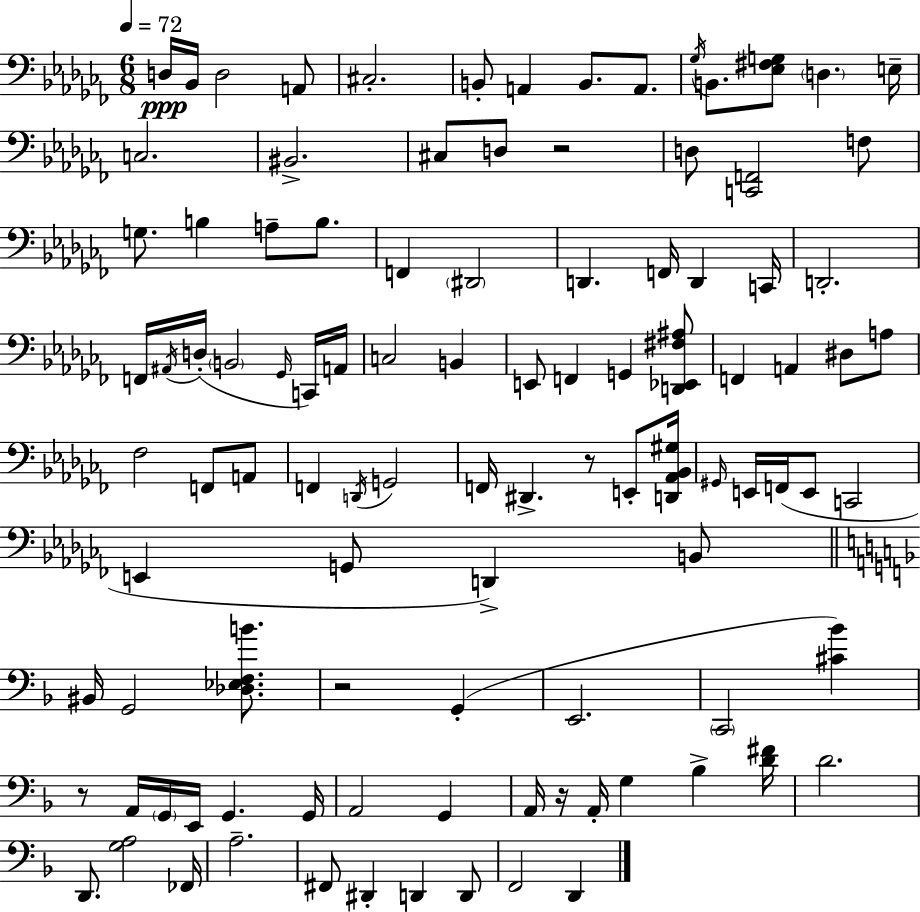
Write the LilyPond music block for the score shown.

{
  \clef bass
  \numericTimeSignature
  \time 6/8
  \key aes \minor
  \tempo 4 = 72
  d16\ppp bes,16 d2 a,8 | cis2.-. | b,8-. a,4 b,8. a,8. | \acciaccatura { ges16 } b,8. <ees fis g>8 \parenthesize d4. e16-- | \break c2. | bis,2.-> | cis8 d8 r2 | d8 <c, f,>2 f8 | \break g8. b4 a8-- b8. | f,4 \parenthesize dis,2 | d,4. f,16 d,4 c,16 | d,2.-. | \break f,16 \acciaccatura { ais,16 }( d16-. \parenthesize b,2 \grace { ges,16 } c,16) a,16 | c2 b,4 | e,8 f,4 g,4 <d, ees, fis ais>8 | f,4 a,4 dis8 a8 | \break fes2 f,8 a,8 | f,4 \acciaccatura { d,16 } g,2 | f,16 dis,4.-> r8 e,8-. <d, aes, bes, gis>16 | \grace { gis,16 } e,16 f,16( e,8 c,2 | \break e,4 g,8 d,4->) b,8 | \bar "||" \break \key d \minor bis,16 g,2 <des ees f b'>8. | r2 g,4-.( | e,2. | \parenthesize c,2 <cis' bes'>4) | \break r8 a,16 \parenthesize g,16 e,16 g,4. g,16 | a,2 g,4 | a,16 r16 a,16-. g4 bes4-> <d' fis'>16 | d'2. | \break d,8. <g a>2 fes,16 | a2.-- | fis,8 dis,4-. d,4 d,8 | f,2 d,4 | \break \bar "|."
}